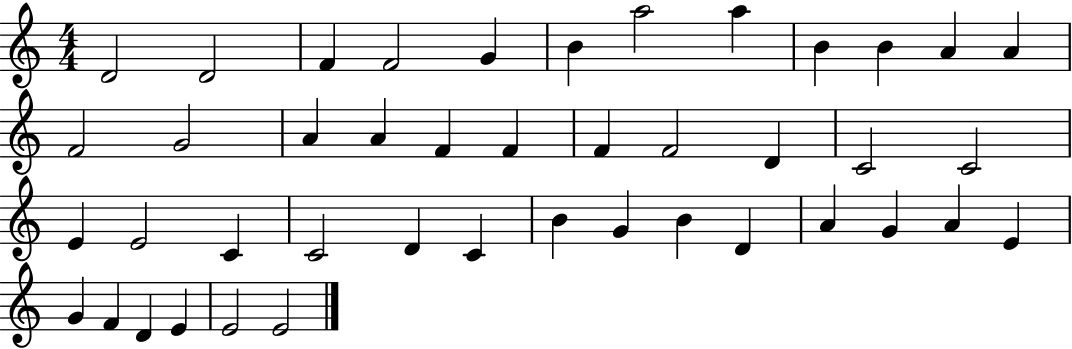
D4/h D4/h F4/q F4/h G4/q B4/q A5/h A5/q B4/q B4/q A4/q A4/q F4/h G4/h A4/q A4/q F4/q F4/q F4/q F4/h D4/q C4/h C4/h E4/q E4/h C4/q C4/h D4/q C4/q B4/q G4/q B4/q D4/q A4/q G4/q A4/q E4/q G4/q F4/q D4/q E4/q E4/h E4/h